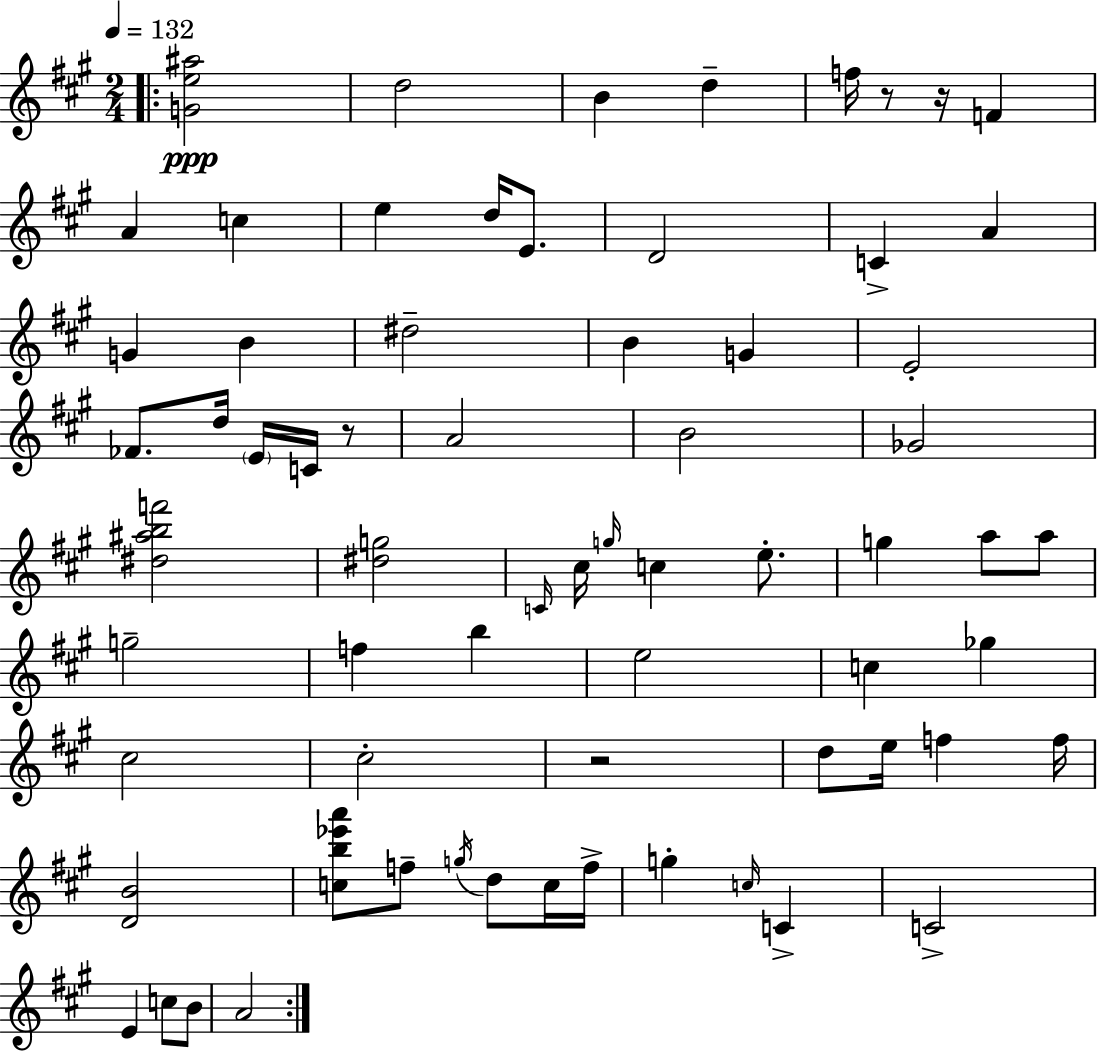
X:1
T:
M:2/4
L:1/8
Q:1/4=132
K:A
|: !ppp![=Ge^a]4 | d4 | B2 !tenuto!d2 | =f/2 z z/2 =F2 |
A2 =c2 | e2 d/2 E3/2 | D4 | !accent!=C2 A2 |
=G2 B2 | !tenuto!^d4 | B2 =G2 | .E4 |
_F3/2 d/2 E/2 =C/2 z | A4 | B4 | _G4 |
[^d^ab=f']4 | [^d=g]4 | {=C/2} ^c/2 {=g/2} =c2 .e3/2 | =g2 a a |
!tenuto!=g4 | =f2 b2 | e4 | =c2 _g2 |
c4 | .c4 | z4 | d e/2 =f2 =f/2 |
[DB]4 | [=cb_e'a'] !tenuto!=f {/=g/2} d =c/2 !accent!=f/2 | .=g2 {=c/2} !accent!=C2 | !accent!=C4 |
E2 =c B | A4 :|